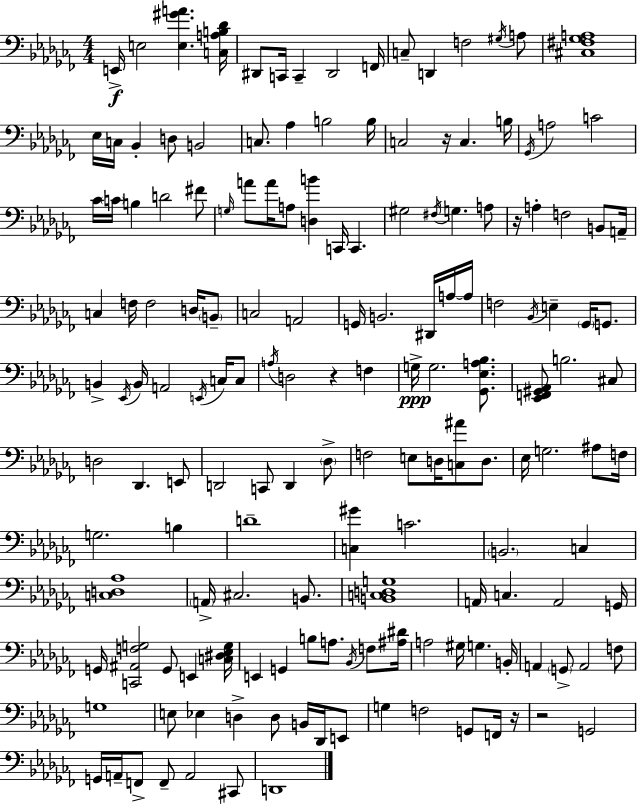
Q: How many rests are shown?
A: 5